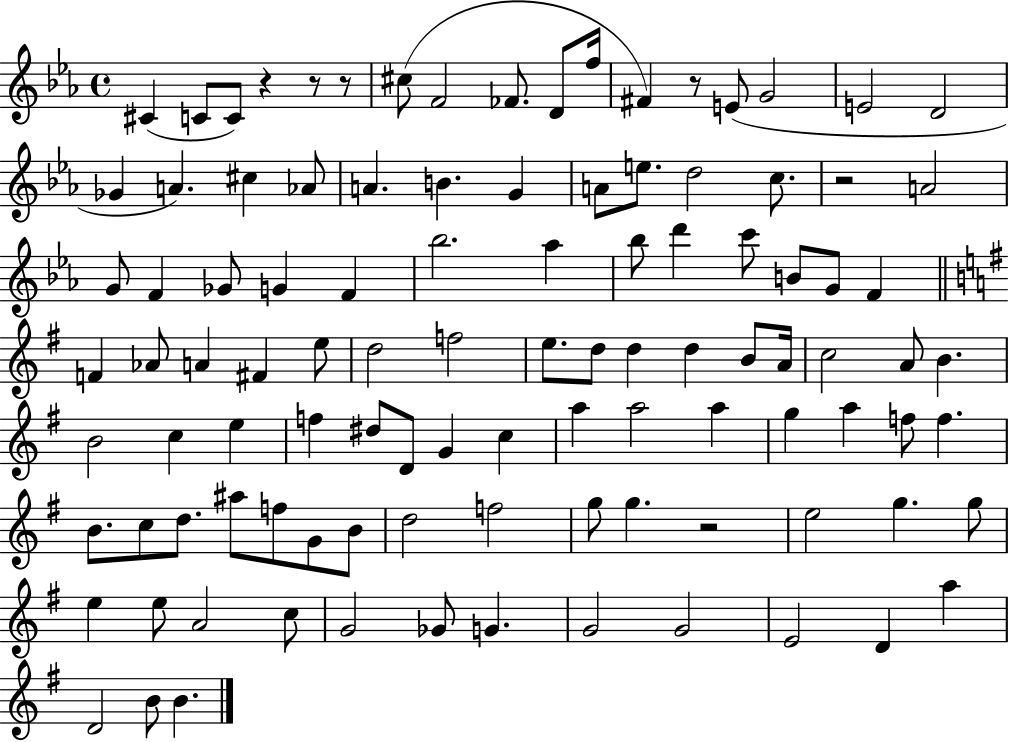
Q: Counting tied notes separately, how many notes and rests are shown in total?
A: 104